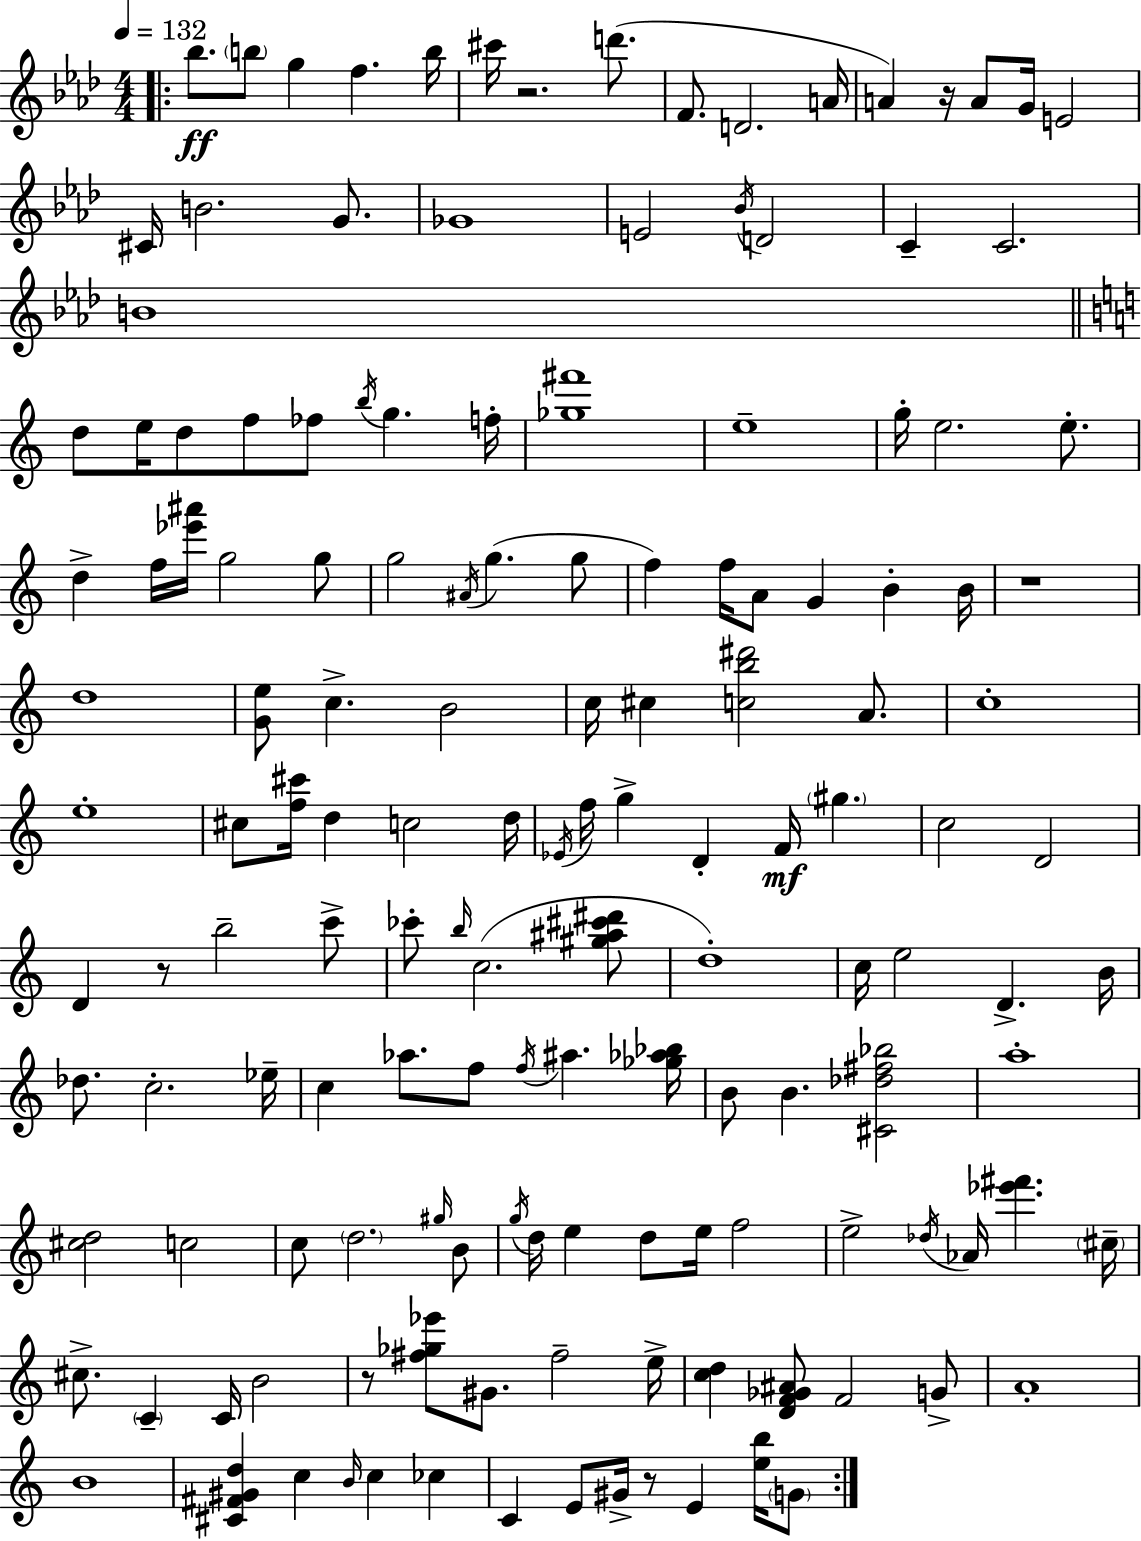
{
  \clef treble
  \numericTimeSignature
  \time 4/4
  \key aes \major
  \tempo 4 = 132
  \repeat volta 2 { \bar ".|:" bes''8.\ff \parenthesize b''8 g''4 f''4. b''16 | cis'''16 r2. d'''8.( | f'8. d'2. a'16 | a'4) r16 a'8 g'16 e'2 | \break cis'16 b'2. g'8. | ges'1 | e'2 \acciaccatura { bes'16 } d'2 | c'4-- c'2. | \break b'1 | \bar "||" \break \key c \major d''8 e''16 d''8 f''8 fes''8 \acciaccatura { b''16 } g''4. f''16-. | <ges'' fis'''>1 | e''1-- | g''16-. e''2. e''8.-. | \break d''4-> f''16 <ees''' ais'''>16 g''2 g''8 | g''2 \acciaccatura { ais'16 } g''4.( g''8 | f''4) f''16 a'8 g'4 b'4-. b'16 | r1 | \break d''1 | <g' e''>8 c''4.-> b'2 | c''16 cis''4 <c'' b'' dis'''>2 a'8. | c''1-. | \break e''1-. | cis''8 <f'' cis'''>16 d''4 c''2 d''16 | \acciaccatura { ees'16 } f''16 g''4-> d'4-. f'16\mf \parenthesize gis''4. | c''2 d'2 | \break d'4 r8 b''2-- c'''8-> | ces'''8-. \grace { b''16 }( c''2. <gis'' ais'' cis''' dis'''>8 | d''1-.) | c''16 e''2 d'4.-> b'16 | \break des''8. c''2.-. ees''16-- | c''4 aes''8. f''8 \acciaccatura { f''16 } ais''4. <ges'' aes'' bes''>16 | b'8 b'4. <cis' des'' fis'' bes''>2 | a''1-. | \break <cis'' d''>2 c''2 | c''8 \parenthesize d''2. \grace { gis''16 } b'8 | \acciaccatura { g''16 } d''16 e''4 d''8 e''16 f''2 | e''2-> \acciaccatura { des''16 } aes'16 <ees''' fis'''>4. \parenthesize cis''16-- | \break cis''8.-> \parenthesize c'4-- c'16 b'2 | r8 <fis'' ges'' ees'''>8 gis'8. fis''2-- e''16-> | <c'' d''>4 <d' f' ges' ais'>8 f'2 g'8-> | a'1-. | \break b'1 | <cis' fis' gis' d''>4 c''4 \grace { b'16 } c''4 ces''4 | c'4 e'8 gis'16-> r8 e'4 <e'' b''>16 \parenthesize g'8 | }
}